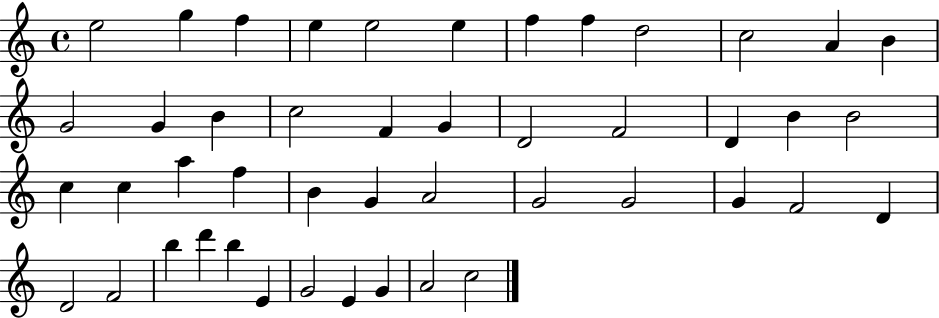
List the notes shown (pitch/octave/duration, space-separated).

E5/h G5/q F5/q E5/q E5/h E5/q F5/q F5/q D5/h C5/h A4/q B4/q G4/h G4/q B4/q C5/h F4/q G4/q D4/h F4/h D4/q B4/q B4/h C5/q C5/q A5/q F5/q B4/q G4/q A4/h G4/h G4/h G4/q F4/h D4/q D4/h F4/h B5/q D6/q B5/q E4/q G4/h E4/q G4/q A4/h C5/h